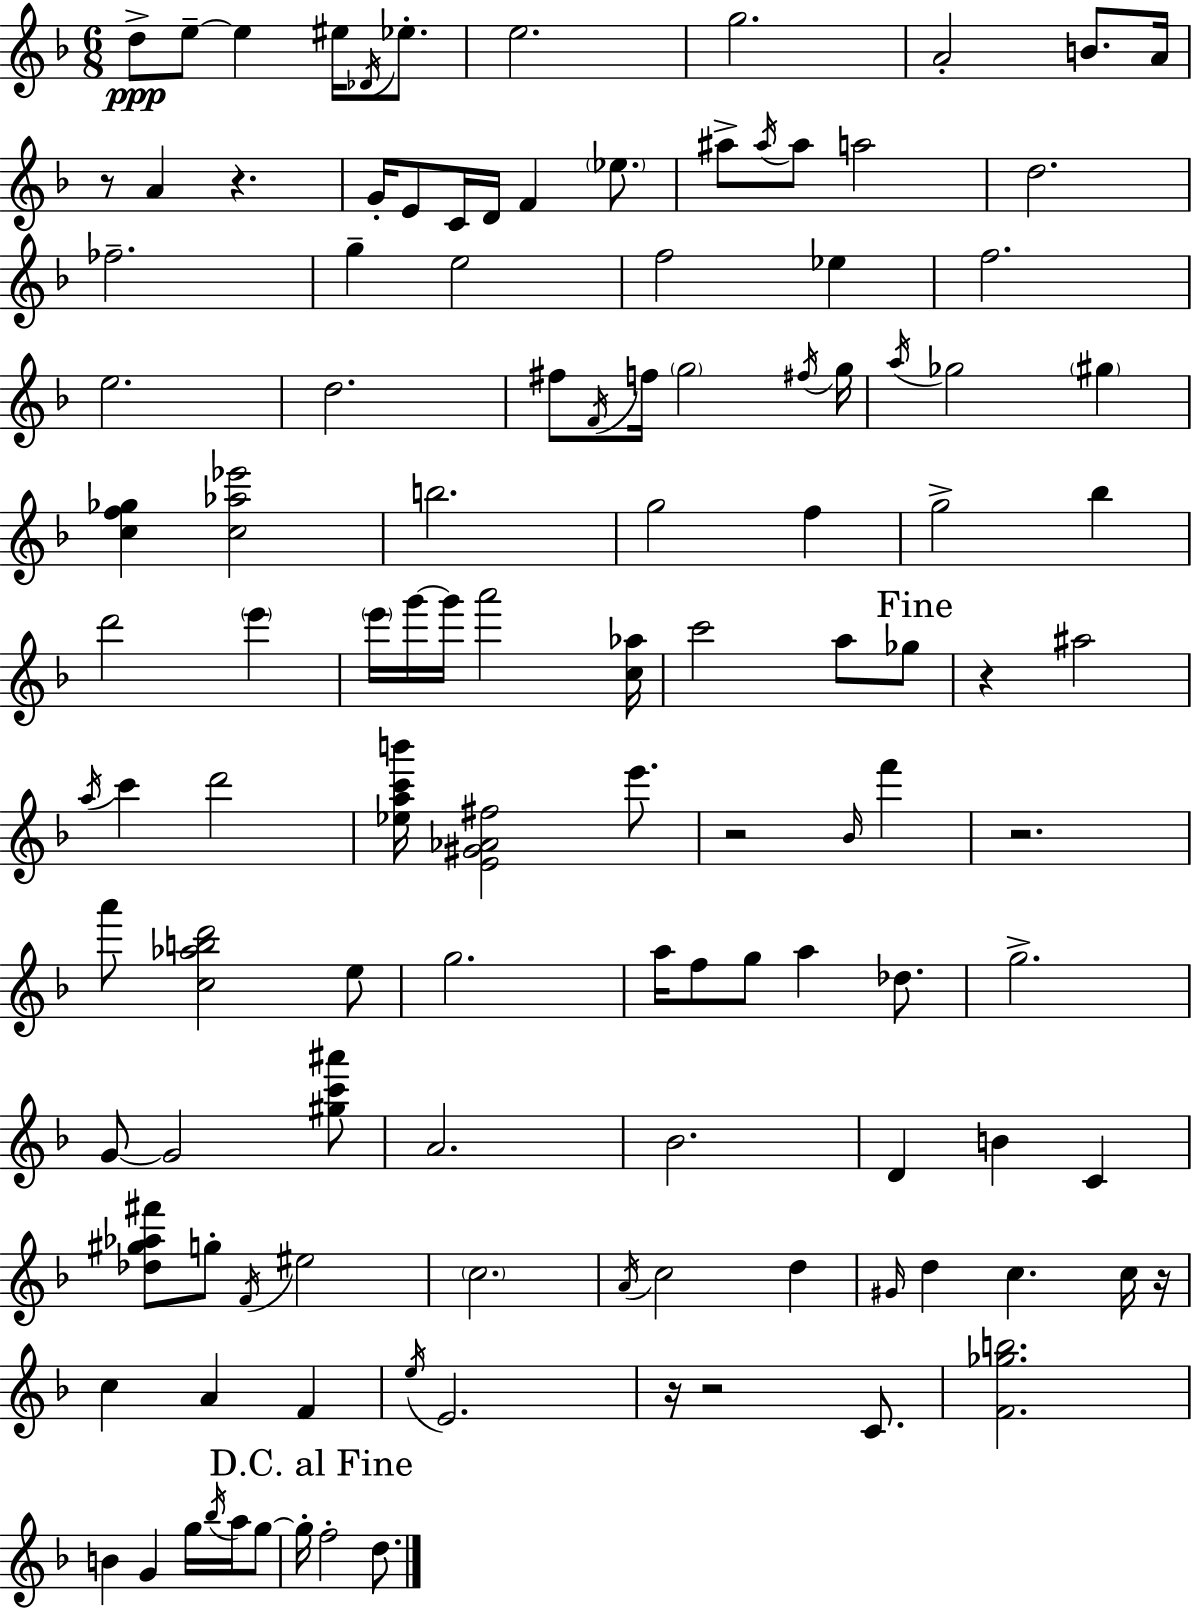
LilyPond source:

{
  \clef treble
  \numericTimeSignature
  \time 6/8
  \key d \minor
  d''8->\ppp e''8--~ e''4 eis''16 \acciaccatura { des'16 } ees''8.-. | e''2. | g''2. | a'2-. b'8. a'16 | \break r8 a'4 r4. | g'16-. e'8 c'16 d'16 f'4 \parenthesize ees''8. | ais''8-> \acciaccatura { ais''16 } ais''8 a''2 | d''2. | \break fes''2.-- | g''4-- e''2 | f''2 ees''4 | f''2. | \break e''2. | d''2. | fis''8 \acciaccatura { f'16 } f''16 \parenthesize g''2 \acciaccatura { fis''16 } g''16 | \acciaccatura { a''16 } ges''2 \parenthesize gis''4 | \break <c'' f'' ges''>4 <c'' aes'' ees'''>2 | b''2. | g''2 f''4 | g''2-> bes''4 | \break d'''2 \parenthesize e'''4 | \parenthesize e'''16 g'''16~ g'''16 a'''2 <c'' aes''>16 | c'''2 a''8 ges''8 | \once \override Score.RehearsalMark.break-visibility = #begin-of-line-invisible \once \override Score.RehearsalMark.self-alignment-X = #RIGHT \mark "Fine" r4 ais''2 | \break \acciaccatura { a''16 } c'''4 d'''2 | <ees'' a'' c''' b'''>16 <e' gis' aes' fis''>2 e'''8. | r2 \grace { bes'16 } f'''4 | r2. | \break a'''8 <c'' aes'' b'' d'''>2 e''8 | g''2. | a''16 f''8 g''8 a''4 des''8. | g''2.-> | \break g'8~ g'2 <gis'' c''' ais'''>8 | a'2. | bes'2. | d'4 b'4 c'4 | \break <des'' gis'' aes'' fis'''>8 g''8-. \acciaccatura { f'16 } eis''2 | \parenthesize c''2. | \acciaccatura { a'16 } c''2 d''4 | \grace { gis'16 } d''4 c''4. c''16 r16 | \break c''4 a'4 f'4 | \acciaccatura { e''16 } e'2. | r16 r2 c'8. | <f' ges'' b''>2. | \break b'4 g'4 g''16 \acciaccatura { bes''16 } a''16 g''8~ | g''16-. f''2-. d''8. | \once \override Score.RehearsalMark.break-visibility = #begin-of-line-invisible \once \override Score.RehearsalMark.self-alignment-X = #RIGHT \mark "D.C. al Fine" \bar "|."
}